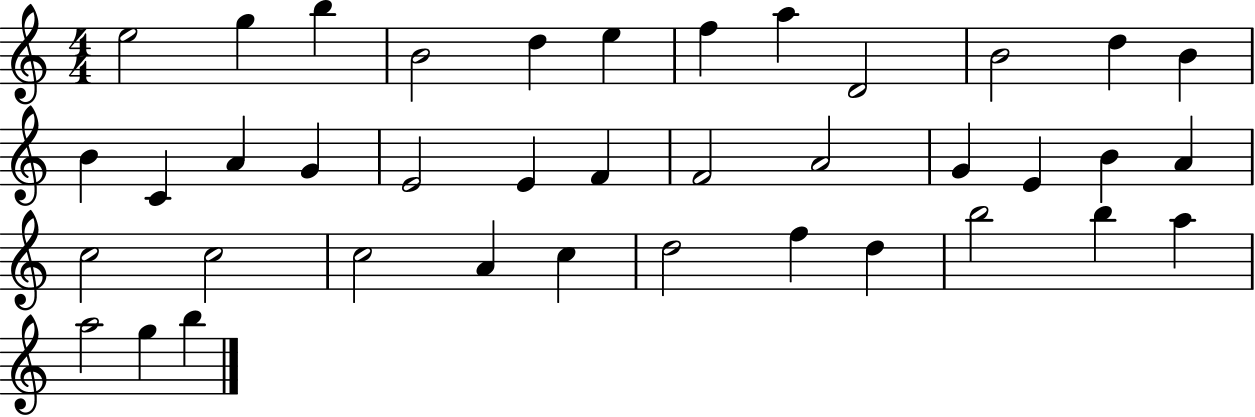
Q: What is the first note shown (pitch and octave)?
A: E5